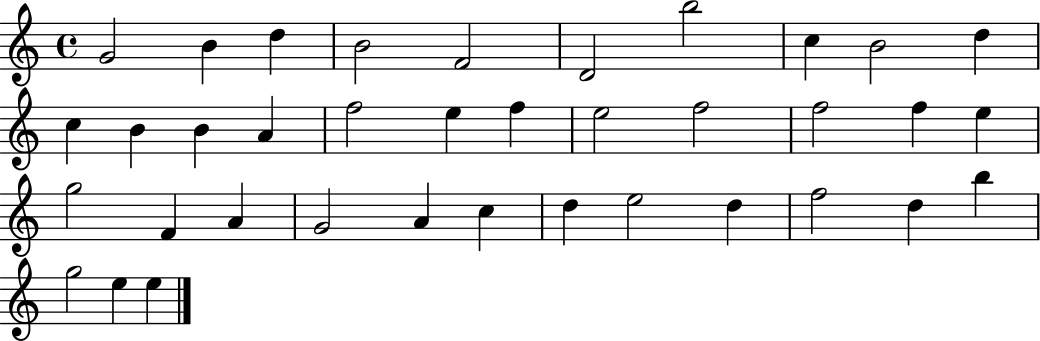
G4/h B4/q D5/q B4/h F4/h D4/h B5/h C5/q B4/h D5/q C5/q B4/q B4/q A4/q F5/h E5/q F5/q E5/h F5/h F5/h F5/q E5/q G5/h F4/q A4/q G4/h A4/q C5/q D5/q E5/h D5/q F5/h D5/q B5/q G5/h E5/q E5/q